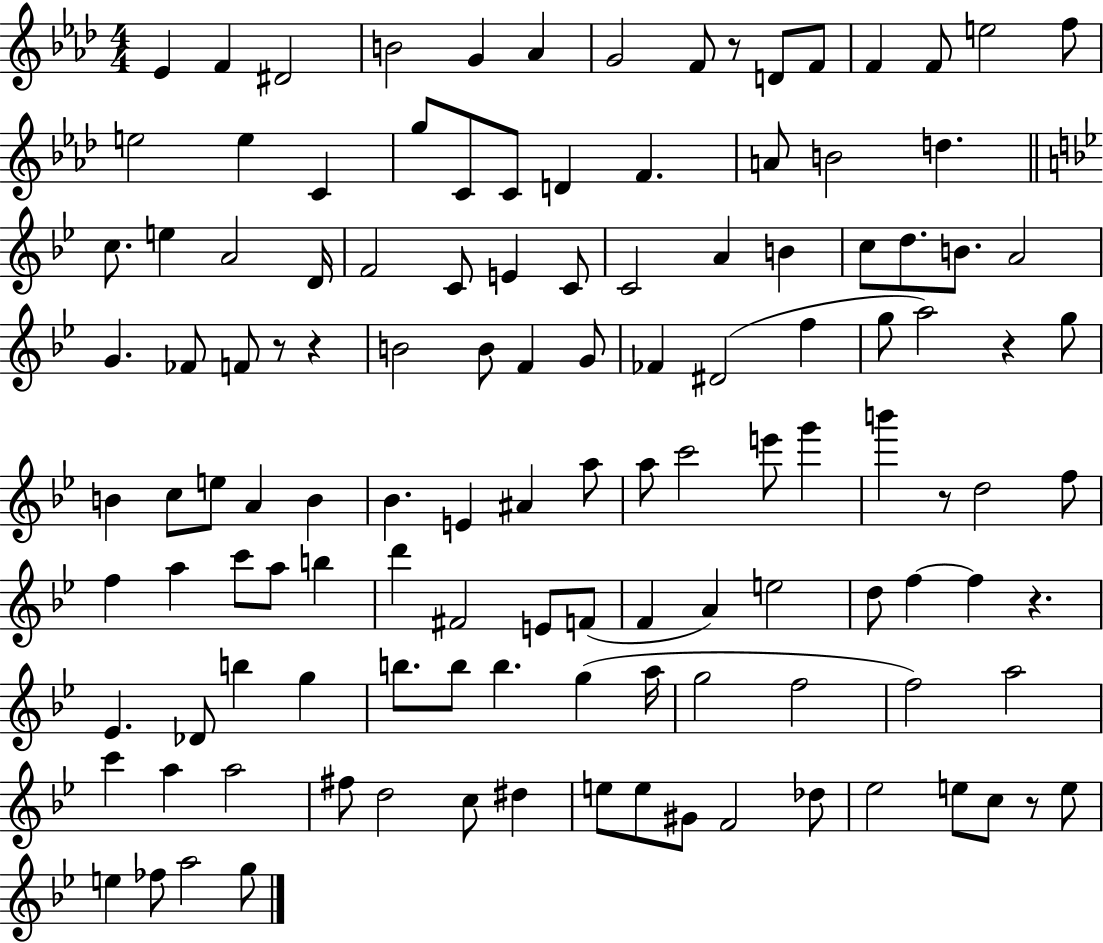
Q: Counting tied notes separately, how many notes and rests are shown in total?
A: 124